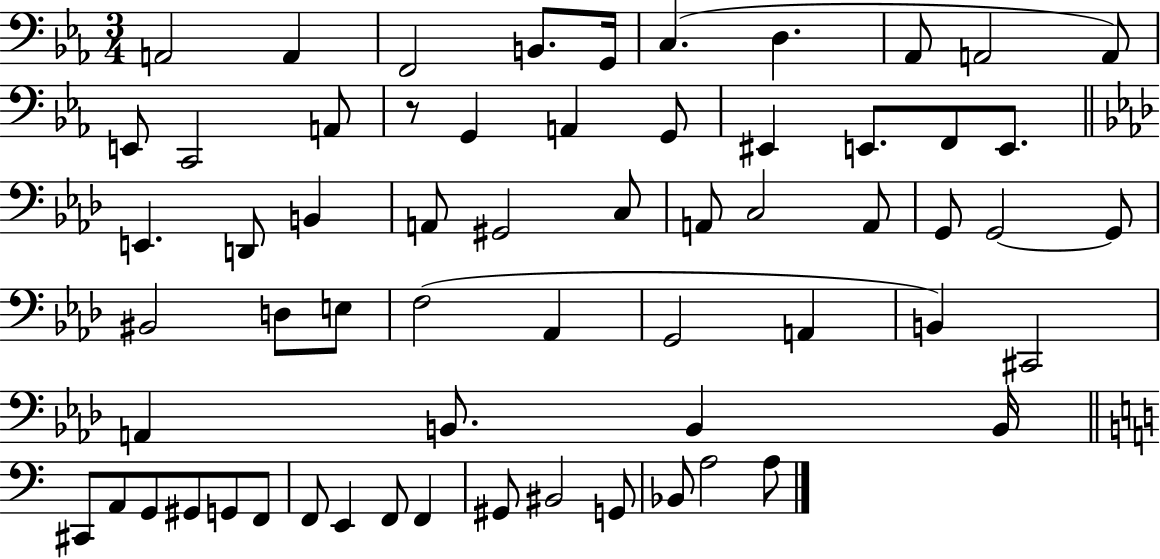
{
  \clef bass
  \numericTimeSignature
  \time 3/4
  \key ees \major
  a,2 a,4 | f,2 b,8. g,16 | c4.( d4. | aes,8 a,2 a,8) | \break e,8 c,2 a,8 | r8 g,4 a,4 g,8 | eis,4 e,8. f,8 e,8. | \bar "||" \break \key aes \major e,4. d,8 b,4 | a,8 gis,2 c8 | a,8 c2 a,8 | g,8 g,2~ g,8 | \break bis,2 d8 e8 | f2( aes,4 | g,2 a,4 | b,4) cis,2 | \break a,4 b,8. b,4 b,16 | \bar "||" \break \key a \minor cis,8 a,8 g,8 gis,8 g,8 f,8 | f,8 e,4 f,8 f,4 | gis,8 bis,2 g,8 | bes,8 a2 a8 | \break \bar "|."
}